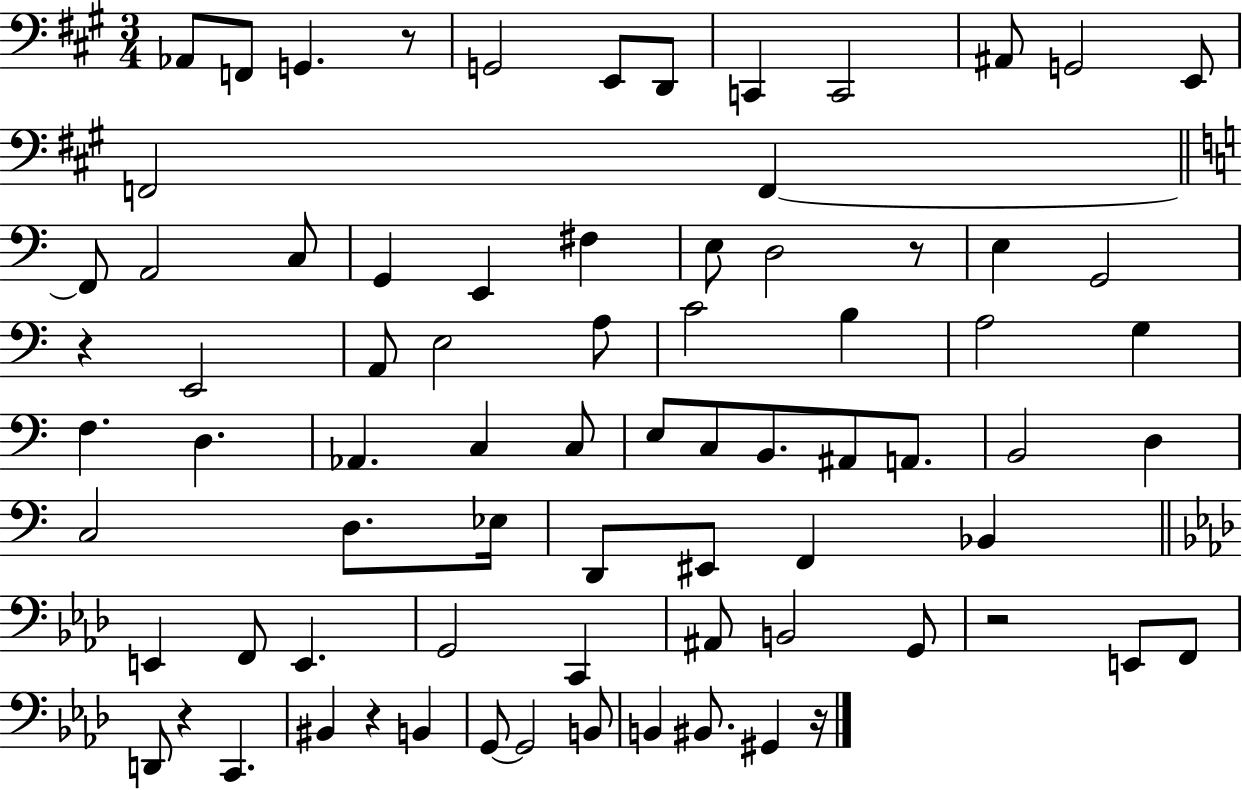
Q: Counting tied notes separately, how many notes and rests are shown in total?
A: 77